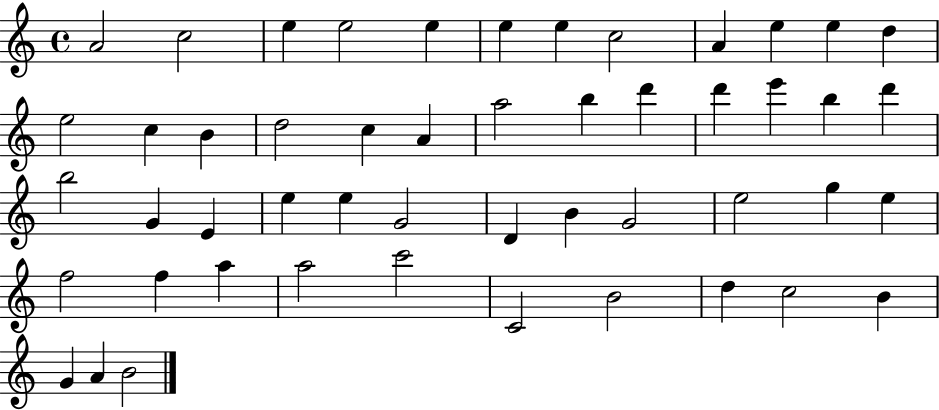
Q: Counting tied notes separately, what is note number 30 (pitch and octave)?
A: E5